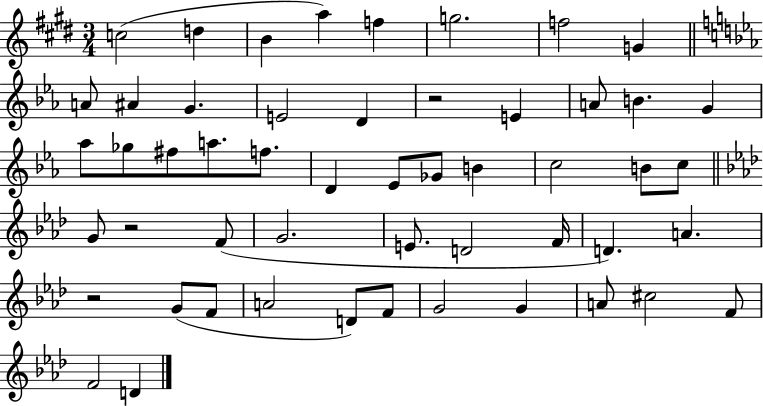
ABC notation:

X:1
T:
M:3/4
L:1/8
K:E
(=c4 =d2 | B2 a2) =f2 | =g6 | =f4 =G2 ||
K:Cm
=A ^A2 G3 | =E4 D2 | z4 =E2 | =A =B3 G2 |
a _g ^f =a3/2 =f3/2 | D2 E _G =B2 | c4 =B c ||
K:Ab
G z4 (F | G6 | =E3/2 =D4 F/2 | =D3) =A3 |
z4 (G F | =A4 =D) F | G4 G2 | =A ^c4 F |
F4 =D2 |]